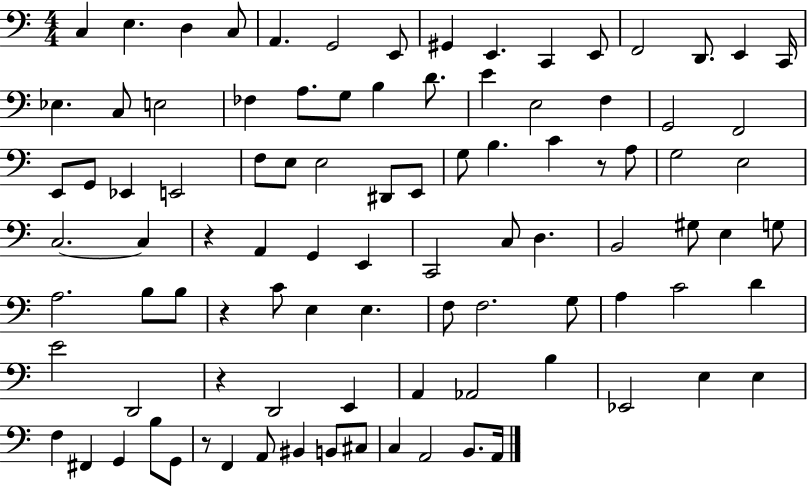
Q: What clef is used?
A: bass